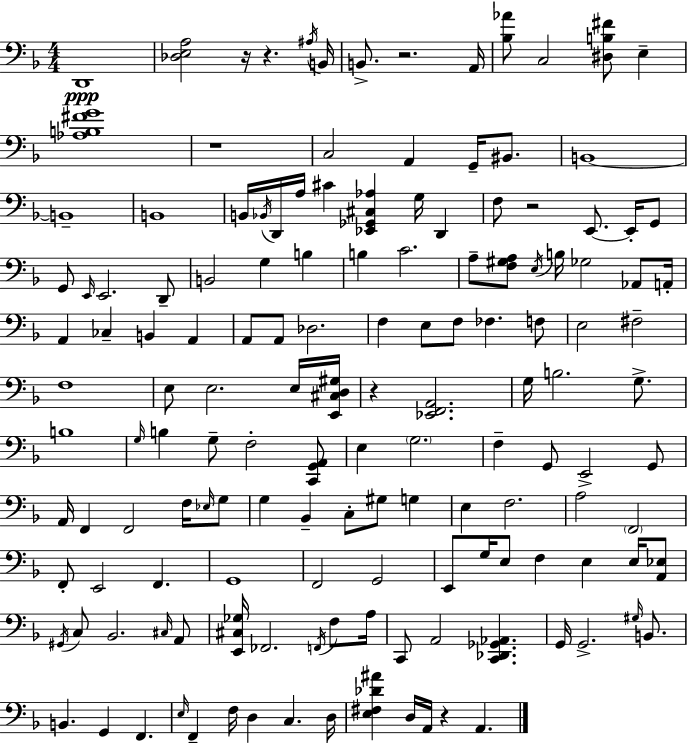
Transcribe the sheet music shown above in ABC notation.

X:1
T:
M:4/4
L:1/8
K:F clef=bass
!ppp!D,,8 | [_D,E,A,]4 z/2 z3 {/^A,/2} =B,,/2 | !accent!=B,,3/2 z6 A,,/2 | [B,_A] C,4 [^D,=B,^F] !tenuto!E,2 |
[_A,=B,^FG]8 | z8 | C,4 A,,2 !tenuto!G,,/2 ^B,,3/2 | =B,,8- |
!tenuto!=B,,8 | =B,,8 | =B,,/2 {/_B,,/2} D,,/2 A,/2 ^C2 [_E,,_G,,^C,_A,]2 =G,/2 D,,2 | F, z4 E,,3/2- .E,,/2 G,, |
G,, {E,,/2} E,,6 !tenuto!D,, | =B,,4 G,2 =B,2 | =B,2 C6 | !tenuto!A, [F,^G,A,] {/E,/2} =B,/2 _G,4 _A,, .=A,,/2 |
A,,2 !tenuto!_C,2 =B,,2 A,,2 | A,, A,, _D,6 | F,2 E, F, _F,3 =F, | E,4 !tenuto!^F,4 |
F,8 | E, E,6 E,/2 [E,,^C,D,^G,]/2 | z2 [_E,,F,,A,,]6 | G,/2 =B,6 !accent!G,3/2 |
=B,8 | {G,/2} =B,2 !tenuto!G, .F,4 [C,,G,,A,,] | E,2 G,6 | !tenuto!F,2 G,, !accent!E,,4 G,, |
A,,/2 F,,2 F,,4 F,/2 {_E,/2} G, | G,2 !tenuto!B,,2 .C, ^G, =G,2 | E,2 F,6 | A,4 F,,4 |
.F,, E,,4 F,,3 | G,,8 | F,,4 G,,4 | E,, G,/2 E, F,2 E,2 E,/2 [A,,_E,] |
{/^G,,/2} C, B,,6 {^C,/2} A,, | [E,,^C,_G,]/2 _F,,6 {/=F,,/2} =F, A,/2 | C,, A,,4 [C,,_D,,_G,,_A,,]3 | G,,/2 !accent!G,,6 {^G,/2} =B,,3/2 |
=B,,3 G,,2 F,,3 | {E,/2} !tenuto!F,,2 F,/2 D,2 C,3 D,/2 | [E,^F,_D^A]2 =D,/2 =A,,/2 z2 =A,,3 |]